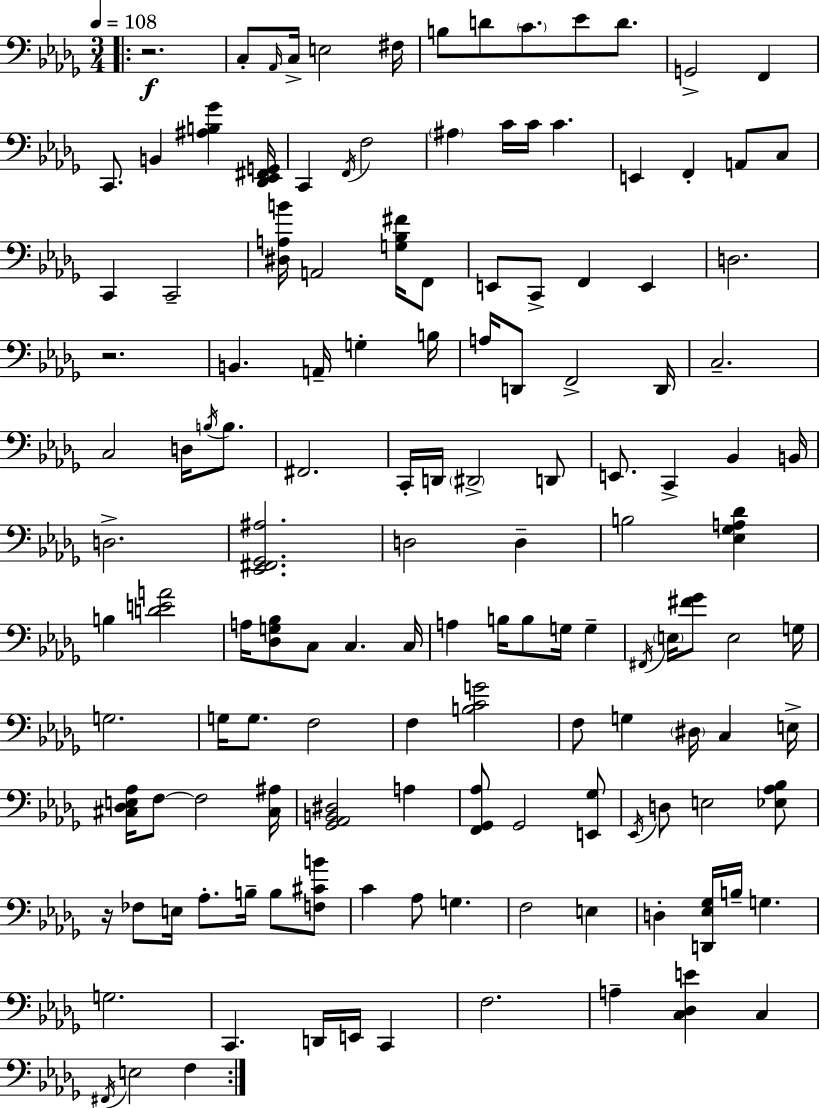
X:1
T:
M:3/4
L:1/8
Q:1/4=108
K:Bbm clef=bass
|: !f!z6 | .C, {A,,/2} !accent!C,/2 =E,4 ^F,/2 | =B, =D C3/2 E =D3/2 | !accent!=G,,4 F,,2 |
C,,3/2 =B,,2 [^A,=B,G]2 [D,,E,,^F,,=G,,]/2 | C,,2 {/F,,/2} F,4 | ^A,2 C/2 C/2 C3 | =E,,2 .F,,2 =A,, C, |
C,,2 !tenuto!C,,4 | [^D,=A,=B]/2 =A,,4 [=G,_B,^F]/2 =F,, | =E,, !accent!C,, F,,2 =E,,2 | =D,6 |
z6 | =B,,3 !tenuto!=A,,/2 .=G,2 =B,/2 | =A,/2 =D,, !accent!F,,4 =D,,/2 | !tenuto!C,6 |
C,4 =D,/2 {/=B,/2} =B,3/2 | ^F,,6 | .C,,/2 =D,,/2 !accent!^D,,4 =D,, | =E,,3/2 !accent!C,,2 B,,2 =B,,/2 |
!accent!=D,6 | [E,,^F,,G,,^A,]6 | =D,4 !tenuto!=D,2 | =B,4 [E,G,=A,D]2 |
=B,2 [=D=E=A]4 | =A,/2 [D,=G,B,] C, C,3 C,/2 | =A,2 =B,/2 =B, =G,/2 !tenuto!=G,2 | {/^F,,/2} =E,/2 [^FG] =E,4 =G,/2 |
=G,6 | =G,/2 =G,3/2 F,4 | F,2 [=B,C=G]4 | F, =G,2 ^D,/2 C,2 !accent!=E,/2 |
[^C,D,=E,A,]/2 F,- F,4 [^C,^A,]/2 | [G,,A,,=B,,^D,]4 =A,2 | [F,,G,,A,] G,,4 [=E,,G,] | {/E,,/2} =D, =E,4 [_E,A,B,] |
z/2 _F, =E,/2 .A,3/2 !tenuto!=B,/2 =B, [=F,^C=B] | C2 A, =G,3 | F,4 =E,2 | .=D,2 [=D,,E,G,]/2 !tenuto!=B,/2 =G,3 |
=G,6 | C,,3 =D,,/2 =E,,/2 C,,2 | F,6 | !tenuto!=A,2 [C,D,=E]2 C,2 |
{/^F,,/2} =E,4 =F,2 :|